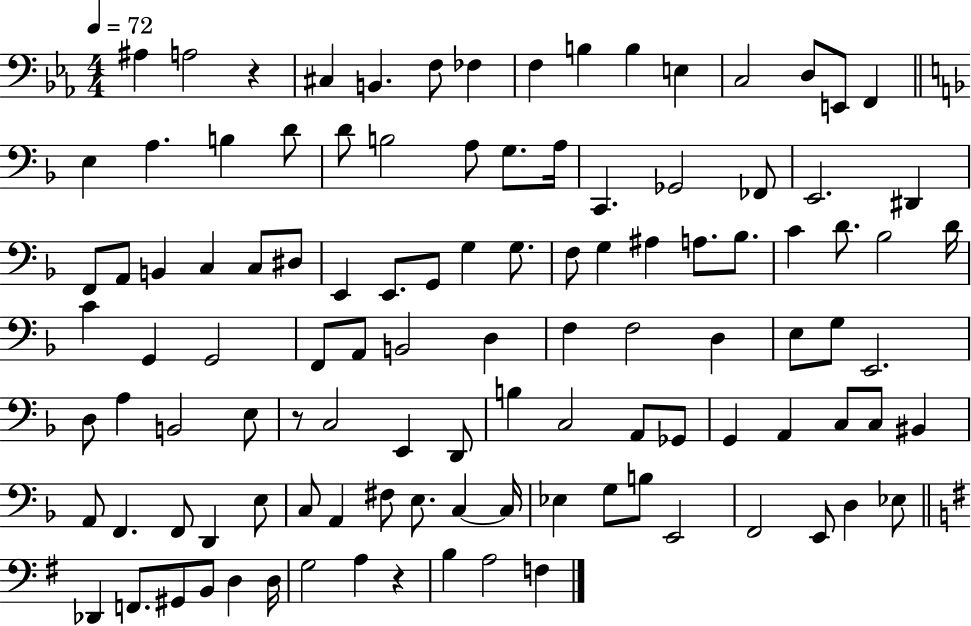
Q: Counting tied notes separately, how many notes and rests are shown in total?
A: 110